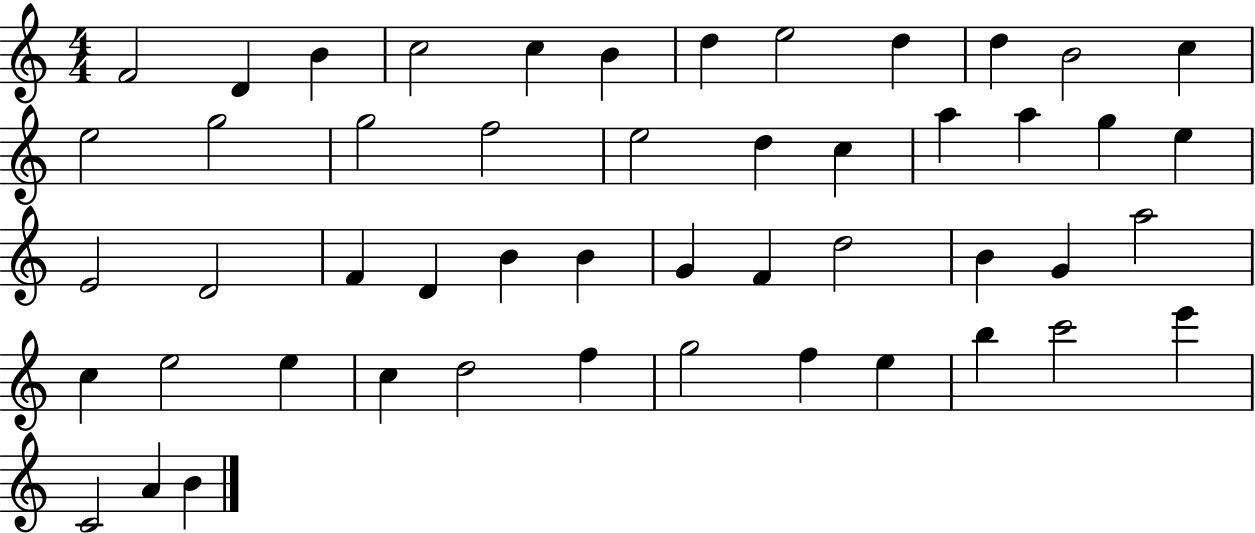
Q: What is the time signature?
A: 4/4